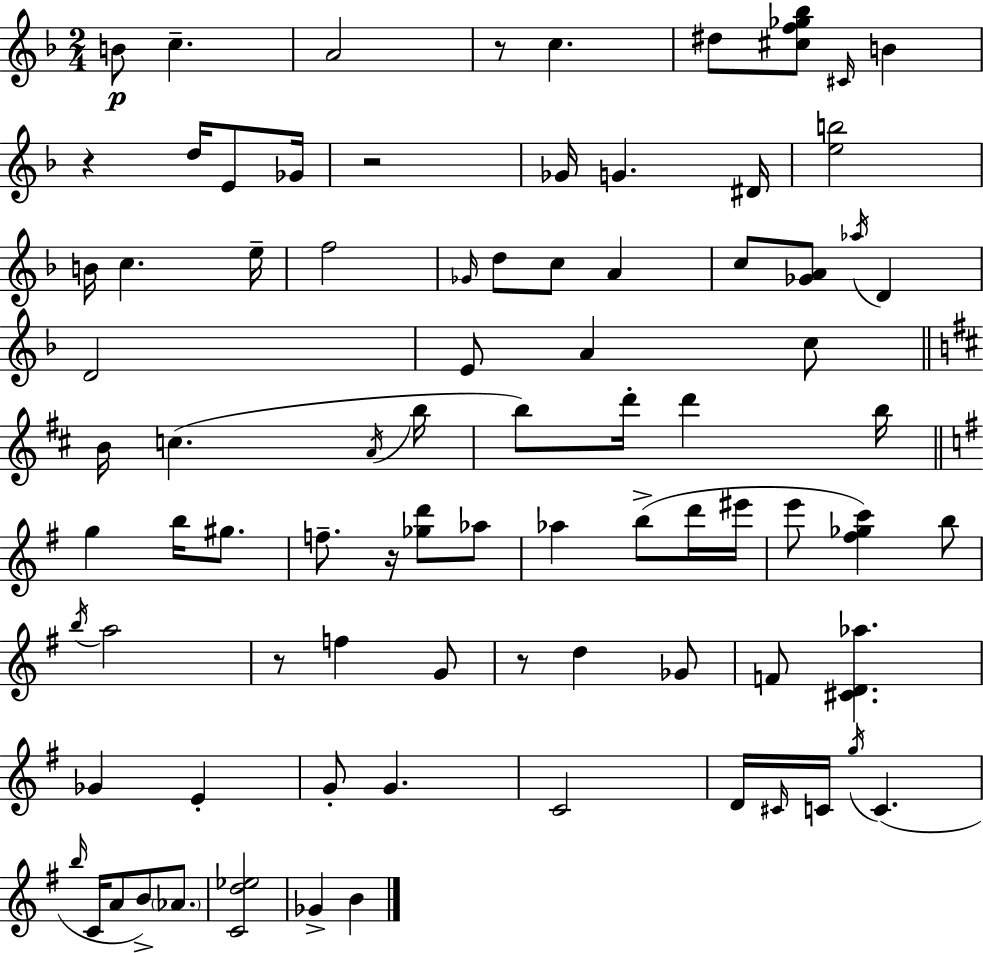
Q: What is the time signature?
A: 2/4